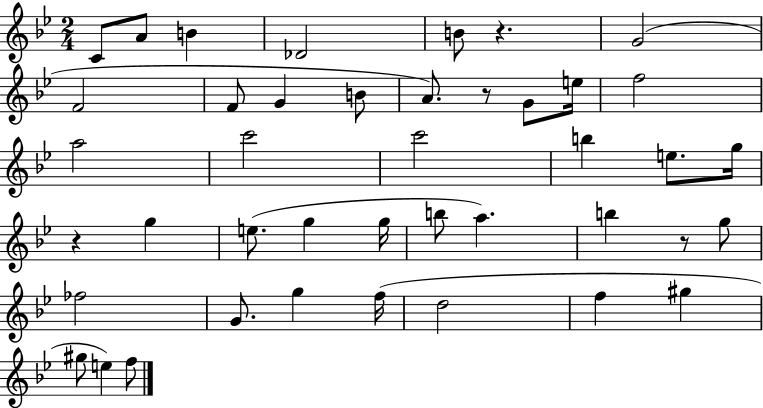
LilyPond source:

{
  \clef treble
  \numericTimeSignature
  \time 2/4
  \key bes \major
  c'8 a'8 b'4 | des'2 | b'8 r4. | g'2( | \break f'2 | f'8 g'4 b'8 | a'8.) r8 g'8 e''16 | f''2 | \break a''2 | c'''2 | c'''2 | b''4 e''8. g''16 | \break r4 g''4 | e''8.( g''4 g''16 | b''8 a''4.) | b''4 r8 g''8 | \break fes''2 | g'8. g''4 f''16( | d''2 | f''4 gis''4 | \break gis''8 e''4) f''8 | \bar "|."
}